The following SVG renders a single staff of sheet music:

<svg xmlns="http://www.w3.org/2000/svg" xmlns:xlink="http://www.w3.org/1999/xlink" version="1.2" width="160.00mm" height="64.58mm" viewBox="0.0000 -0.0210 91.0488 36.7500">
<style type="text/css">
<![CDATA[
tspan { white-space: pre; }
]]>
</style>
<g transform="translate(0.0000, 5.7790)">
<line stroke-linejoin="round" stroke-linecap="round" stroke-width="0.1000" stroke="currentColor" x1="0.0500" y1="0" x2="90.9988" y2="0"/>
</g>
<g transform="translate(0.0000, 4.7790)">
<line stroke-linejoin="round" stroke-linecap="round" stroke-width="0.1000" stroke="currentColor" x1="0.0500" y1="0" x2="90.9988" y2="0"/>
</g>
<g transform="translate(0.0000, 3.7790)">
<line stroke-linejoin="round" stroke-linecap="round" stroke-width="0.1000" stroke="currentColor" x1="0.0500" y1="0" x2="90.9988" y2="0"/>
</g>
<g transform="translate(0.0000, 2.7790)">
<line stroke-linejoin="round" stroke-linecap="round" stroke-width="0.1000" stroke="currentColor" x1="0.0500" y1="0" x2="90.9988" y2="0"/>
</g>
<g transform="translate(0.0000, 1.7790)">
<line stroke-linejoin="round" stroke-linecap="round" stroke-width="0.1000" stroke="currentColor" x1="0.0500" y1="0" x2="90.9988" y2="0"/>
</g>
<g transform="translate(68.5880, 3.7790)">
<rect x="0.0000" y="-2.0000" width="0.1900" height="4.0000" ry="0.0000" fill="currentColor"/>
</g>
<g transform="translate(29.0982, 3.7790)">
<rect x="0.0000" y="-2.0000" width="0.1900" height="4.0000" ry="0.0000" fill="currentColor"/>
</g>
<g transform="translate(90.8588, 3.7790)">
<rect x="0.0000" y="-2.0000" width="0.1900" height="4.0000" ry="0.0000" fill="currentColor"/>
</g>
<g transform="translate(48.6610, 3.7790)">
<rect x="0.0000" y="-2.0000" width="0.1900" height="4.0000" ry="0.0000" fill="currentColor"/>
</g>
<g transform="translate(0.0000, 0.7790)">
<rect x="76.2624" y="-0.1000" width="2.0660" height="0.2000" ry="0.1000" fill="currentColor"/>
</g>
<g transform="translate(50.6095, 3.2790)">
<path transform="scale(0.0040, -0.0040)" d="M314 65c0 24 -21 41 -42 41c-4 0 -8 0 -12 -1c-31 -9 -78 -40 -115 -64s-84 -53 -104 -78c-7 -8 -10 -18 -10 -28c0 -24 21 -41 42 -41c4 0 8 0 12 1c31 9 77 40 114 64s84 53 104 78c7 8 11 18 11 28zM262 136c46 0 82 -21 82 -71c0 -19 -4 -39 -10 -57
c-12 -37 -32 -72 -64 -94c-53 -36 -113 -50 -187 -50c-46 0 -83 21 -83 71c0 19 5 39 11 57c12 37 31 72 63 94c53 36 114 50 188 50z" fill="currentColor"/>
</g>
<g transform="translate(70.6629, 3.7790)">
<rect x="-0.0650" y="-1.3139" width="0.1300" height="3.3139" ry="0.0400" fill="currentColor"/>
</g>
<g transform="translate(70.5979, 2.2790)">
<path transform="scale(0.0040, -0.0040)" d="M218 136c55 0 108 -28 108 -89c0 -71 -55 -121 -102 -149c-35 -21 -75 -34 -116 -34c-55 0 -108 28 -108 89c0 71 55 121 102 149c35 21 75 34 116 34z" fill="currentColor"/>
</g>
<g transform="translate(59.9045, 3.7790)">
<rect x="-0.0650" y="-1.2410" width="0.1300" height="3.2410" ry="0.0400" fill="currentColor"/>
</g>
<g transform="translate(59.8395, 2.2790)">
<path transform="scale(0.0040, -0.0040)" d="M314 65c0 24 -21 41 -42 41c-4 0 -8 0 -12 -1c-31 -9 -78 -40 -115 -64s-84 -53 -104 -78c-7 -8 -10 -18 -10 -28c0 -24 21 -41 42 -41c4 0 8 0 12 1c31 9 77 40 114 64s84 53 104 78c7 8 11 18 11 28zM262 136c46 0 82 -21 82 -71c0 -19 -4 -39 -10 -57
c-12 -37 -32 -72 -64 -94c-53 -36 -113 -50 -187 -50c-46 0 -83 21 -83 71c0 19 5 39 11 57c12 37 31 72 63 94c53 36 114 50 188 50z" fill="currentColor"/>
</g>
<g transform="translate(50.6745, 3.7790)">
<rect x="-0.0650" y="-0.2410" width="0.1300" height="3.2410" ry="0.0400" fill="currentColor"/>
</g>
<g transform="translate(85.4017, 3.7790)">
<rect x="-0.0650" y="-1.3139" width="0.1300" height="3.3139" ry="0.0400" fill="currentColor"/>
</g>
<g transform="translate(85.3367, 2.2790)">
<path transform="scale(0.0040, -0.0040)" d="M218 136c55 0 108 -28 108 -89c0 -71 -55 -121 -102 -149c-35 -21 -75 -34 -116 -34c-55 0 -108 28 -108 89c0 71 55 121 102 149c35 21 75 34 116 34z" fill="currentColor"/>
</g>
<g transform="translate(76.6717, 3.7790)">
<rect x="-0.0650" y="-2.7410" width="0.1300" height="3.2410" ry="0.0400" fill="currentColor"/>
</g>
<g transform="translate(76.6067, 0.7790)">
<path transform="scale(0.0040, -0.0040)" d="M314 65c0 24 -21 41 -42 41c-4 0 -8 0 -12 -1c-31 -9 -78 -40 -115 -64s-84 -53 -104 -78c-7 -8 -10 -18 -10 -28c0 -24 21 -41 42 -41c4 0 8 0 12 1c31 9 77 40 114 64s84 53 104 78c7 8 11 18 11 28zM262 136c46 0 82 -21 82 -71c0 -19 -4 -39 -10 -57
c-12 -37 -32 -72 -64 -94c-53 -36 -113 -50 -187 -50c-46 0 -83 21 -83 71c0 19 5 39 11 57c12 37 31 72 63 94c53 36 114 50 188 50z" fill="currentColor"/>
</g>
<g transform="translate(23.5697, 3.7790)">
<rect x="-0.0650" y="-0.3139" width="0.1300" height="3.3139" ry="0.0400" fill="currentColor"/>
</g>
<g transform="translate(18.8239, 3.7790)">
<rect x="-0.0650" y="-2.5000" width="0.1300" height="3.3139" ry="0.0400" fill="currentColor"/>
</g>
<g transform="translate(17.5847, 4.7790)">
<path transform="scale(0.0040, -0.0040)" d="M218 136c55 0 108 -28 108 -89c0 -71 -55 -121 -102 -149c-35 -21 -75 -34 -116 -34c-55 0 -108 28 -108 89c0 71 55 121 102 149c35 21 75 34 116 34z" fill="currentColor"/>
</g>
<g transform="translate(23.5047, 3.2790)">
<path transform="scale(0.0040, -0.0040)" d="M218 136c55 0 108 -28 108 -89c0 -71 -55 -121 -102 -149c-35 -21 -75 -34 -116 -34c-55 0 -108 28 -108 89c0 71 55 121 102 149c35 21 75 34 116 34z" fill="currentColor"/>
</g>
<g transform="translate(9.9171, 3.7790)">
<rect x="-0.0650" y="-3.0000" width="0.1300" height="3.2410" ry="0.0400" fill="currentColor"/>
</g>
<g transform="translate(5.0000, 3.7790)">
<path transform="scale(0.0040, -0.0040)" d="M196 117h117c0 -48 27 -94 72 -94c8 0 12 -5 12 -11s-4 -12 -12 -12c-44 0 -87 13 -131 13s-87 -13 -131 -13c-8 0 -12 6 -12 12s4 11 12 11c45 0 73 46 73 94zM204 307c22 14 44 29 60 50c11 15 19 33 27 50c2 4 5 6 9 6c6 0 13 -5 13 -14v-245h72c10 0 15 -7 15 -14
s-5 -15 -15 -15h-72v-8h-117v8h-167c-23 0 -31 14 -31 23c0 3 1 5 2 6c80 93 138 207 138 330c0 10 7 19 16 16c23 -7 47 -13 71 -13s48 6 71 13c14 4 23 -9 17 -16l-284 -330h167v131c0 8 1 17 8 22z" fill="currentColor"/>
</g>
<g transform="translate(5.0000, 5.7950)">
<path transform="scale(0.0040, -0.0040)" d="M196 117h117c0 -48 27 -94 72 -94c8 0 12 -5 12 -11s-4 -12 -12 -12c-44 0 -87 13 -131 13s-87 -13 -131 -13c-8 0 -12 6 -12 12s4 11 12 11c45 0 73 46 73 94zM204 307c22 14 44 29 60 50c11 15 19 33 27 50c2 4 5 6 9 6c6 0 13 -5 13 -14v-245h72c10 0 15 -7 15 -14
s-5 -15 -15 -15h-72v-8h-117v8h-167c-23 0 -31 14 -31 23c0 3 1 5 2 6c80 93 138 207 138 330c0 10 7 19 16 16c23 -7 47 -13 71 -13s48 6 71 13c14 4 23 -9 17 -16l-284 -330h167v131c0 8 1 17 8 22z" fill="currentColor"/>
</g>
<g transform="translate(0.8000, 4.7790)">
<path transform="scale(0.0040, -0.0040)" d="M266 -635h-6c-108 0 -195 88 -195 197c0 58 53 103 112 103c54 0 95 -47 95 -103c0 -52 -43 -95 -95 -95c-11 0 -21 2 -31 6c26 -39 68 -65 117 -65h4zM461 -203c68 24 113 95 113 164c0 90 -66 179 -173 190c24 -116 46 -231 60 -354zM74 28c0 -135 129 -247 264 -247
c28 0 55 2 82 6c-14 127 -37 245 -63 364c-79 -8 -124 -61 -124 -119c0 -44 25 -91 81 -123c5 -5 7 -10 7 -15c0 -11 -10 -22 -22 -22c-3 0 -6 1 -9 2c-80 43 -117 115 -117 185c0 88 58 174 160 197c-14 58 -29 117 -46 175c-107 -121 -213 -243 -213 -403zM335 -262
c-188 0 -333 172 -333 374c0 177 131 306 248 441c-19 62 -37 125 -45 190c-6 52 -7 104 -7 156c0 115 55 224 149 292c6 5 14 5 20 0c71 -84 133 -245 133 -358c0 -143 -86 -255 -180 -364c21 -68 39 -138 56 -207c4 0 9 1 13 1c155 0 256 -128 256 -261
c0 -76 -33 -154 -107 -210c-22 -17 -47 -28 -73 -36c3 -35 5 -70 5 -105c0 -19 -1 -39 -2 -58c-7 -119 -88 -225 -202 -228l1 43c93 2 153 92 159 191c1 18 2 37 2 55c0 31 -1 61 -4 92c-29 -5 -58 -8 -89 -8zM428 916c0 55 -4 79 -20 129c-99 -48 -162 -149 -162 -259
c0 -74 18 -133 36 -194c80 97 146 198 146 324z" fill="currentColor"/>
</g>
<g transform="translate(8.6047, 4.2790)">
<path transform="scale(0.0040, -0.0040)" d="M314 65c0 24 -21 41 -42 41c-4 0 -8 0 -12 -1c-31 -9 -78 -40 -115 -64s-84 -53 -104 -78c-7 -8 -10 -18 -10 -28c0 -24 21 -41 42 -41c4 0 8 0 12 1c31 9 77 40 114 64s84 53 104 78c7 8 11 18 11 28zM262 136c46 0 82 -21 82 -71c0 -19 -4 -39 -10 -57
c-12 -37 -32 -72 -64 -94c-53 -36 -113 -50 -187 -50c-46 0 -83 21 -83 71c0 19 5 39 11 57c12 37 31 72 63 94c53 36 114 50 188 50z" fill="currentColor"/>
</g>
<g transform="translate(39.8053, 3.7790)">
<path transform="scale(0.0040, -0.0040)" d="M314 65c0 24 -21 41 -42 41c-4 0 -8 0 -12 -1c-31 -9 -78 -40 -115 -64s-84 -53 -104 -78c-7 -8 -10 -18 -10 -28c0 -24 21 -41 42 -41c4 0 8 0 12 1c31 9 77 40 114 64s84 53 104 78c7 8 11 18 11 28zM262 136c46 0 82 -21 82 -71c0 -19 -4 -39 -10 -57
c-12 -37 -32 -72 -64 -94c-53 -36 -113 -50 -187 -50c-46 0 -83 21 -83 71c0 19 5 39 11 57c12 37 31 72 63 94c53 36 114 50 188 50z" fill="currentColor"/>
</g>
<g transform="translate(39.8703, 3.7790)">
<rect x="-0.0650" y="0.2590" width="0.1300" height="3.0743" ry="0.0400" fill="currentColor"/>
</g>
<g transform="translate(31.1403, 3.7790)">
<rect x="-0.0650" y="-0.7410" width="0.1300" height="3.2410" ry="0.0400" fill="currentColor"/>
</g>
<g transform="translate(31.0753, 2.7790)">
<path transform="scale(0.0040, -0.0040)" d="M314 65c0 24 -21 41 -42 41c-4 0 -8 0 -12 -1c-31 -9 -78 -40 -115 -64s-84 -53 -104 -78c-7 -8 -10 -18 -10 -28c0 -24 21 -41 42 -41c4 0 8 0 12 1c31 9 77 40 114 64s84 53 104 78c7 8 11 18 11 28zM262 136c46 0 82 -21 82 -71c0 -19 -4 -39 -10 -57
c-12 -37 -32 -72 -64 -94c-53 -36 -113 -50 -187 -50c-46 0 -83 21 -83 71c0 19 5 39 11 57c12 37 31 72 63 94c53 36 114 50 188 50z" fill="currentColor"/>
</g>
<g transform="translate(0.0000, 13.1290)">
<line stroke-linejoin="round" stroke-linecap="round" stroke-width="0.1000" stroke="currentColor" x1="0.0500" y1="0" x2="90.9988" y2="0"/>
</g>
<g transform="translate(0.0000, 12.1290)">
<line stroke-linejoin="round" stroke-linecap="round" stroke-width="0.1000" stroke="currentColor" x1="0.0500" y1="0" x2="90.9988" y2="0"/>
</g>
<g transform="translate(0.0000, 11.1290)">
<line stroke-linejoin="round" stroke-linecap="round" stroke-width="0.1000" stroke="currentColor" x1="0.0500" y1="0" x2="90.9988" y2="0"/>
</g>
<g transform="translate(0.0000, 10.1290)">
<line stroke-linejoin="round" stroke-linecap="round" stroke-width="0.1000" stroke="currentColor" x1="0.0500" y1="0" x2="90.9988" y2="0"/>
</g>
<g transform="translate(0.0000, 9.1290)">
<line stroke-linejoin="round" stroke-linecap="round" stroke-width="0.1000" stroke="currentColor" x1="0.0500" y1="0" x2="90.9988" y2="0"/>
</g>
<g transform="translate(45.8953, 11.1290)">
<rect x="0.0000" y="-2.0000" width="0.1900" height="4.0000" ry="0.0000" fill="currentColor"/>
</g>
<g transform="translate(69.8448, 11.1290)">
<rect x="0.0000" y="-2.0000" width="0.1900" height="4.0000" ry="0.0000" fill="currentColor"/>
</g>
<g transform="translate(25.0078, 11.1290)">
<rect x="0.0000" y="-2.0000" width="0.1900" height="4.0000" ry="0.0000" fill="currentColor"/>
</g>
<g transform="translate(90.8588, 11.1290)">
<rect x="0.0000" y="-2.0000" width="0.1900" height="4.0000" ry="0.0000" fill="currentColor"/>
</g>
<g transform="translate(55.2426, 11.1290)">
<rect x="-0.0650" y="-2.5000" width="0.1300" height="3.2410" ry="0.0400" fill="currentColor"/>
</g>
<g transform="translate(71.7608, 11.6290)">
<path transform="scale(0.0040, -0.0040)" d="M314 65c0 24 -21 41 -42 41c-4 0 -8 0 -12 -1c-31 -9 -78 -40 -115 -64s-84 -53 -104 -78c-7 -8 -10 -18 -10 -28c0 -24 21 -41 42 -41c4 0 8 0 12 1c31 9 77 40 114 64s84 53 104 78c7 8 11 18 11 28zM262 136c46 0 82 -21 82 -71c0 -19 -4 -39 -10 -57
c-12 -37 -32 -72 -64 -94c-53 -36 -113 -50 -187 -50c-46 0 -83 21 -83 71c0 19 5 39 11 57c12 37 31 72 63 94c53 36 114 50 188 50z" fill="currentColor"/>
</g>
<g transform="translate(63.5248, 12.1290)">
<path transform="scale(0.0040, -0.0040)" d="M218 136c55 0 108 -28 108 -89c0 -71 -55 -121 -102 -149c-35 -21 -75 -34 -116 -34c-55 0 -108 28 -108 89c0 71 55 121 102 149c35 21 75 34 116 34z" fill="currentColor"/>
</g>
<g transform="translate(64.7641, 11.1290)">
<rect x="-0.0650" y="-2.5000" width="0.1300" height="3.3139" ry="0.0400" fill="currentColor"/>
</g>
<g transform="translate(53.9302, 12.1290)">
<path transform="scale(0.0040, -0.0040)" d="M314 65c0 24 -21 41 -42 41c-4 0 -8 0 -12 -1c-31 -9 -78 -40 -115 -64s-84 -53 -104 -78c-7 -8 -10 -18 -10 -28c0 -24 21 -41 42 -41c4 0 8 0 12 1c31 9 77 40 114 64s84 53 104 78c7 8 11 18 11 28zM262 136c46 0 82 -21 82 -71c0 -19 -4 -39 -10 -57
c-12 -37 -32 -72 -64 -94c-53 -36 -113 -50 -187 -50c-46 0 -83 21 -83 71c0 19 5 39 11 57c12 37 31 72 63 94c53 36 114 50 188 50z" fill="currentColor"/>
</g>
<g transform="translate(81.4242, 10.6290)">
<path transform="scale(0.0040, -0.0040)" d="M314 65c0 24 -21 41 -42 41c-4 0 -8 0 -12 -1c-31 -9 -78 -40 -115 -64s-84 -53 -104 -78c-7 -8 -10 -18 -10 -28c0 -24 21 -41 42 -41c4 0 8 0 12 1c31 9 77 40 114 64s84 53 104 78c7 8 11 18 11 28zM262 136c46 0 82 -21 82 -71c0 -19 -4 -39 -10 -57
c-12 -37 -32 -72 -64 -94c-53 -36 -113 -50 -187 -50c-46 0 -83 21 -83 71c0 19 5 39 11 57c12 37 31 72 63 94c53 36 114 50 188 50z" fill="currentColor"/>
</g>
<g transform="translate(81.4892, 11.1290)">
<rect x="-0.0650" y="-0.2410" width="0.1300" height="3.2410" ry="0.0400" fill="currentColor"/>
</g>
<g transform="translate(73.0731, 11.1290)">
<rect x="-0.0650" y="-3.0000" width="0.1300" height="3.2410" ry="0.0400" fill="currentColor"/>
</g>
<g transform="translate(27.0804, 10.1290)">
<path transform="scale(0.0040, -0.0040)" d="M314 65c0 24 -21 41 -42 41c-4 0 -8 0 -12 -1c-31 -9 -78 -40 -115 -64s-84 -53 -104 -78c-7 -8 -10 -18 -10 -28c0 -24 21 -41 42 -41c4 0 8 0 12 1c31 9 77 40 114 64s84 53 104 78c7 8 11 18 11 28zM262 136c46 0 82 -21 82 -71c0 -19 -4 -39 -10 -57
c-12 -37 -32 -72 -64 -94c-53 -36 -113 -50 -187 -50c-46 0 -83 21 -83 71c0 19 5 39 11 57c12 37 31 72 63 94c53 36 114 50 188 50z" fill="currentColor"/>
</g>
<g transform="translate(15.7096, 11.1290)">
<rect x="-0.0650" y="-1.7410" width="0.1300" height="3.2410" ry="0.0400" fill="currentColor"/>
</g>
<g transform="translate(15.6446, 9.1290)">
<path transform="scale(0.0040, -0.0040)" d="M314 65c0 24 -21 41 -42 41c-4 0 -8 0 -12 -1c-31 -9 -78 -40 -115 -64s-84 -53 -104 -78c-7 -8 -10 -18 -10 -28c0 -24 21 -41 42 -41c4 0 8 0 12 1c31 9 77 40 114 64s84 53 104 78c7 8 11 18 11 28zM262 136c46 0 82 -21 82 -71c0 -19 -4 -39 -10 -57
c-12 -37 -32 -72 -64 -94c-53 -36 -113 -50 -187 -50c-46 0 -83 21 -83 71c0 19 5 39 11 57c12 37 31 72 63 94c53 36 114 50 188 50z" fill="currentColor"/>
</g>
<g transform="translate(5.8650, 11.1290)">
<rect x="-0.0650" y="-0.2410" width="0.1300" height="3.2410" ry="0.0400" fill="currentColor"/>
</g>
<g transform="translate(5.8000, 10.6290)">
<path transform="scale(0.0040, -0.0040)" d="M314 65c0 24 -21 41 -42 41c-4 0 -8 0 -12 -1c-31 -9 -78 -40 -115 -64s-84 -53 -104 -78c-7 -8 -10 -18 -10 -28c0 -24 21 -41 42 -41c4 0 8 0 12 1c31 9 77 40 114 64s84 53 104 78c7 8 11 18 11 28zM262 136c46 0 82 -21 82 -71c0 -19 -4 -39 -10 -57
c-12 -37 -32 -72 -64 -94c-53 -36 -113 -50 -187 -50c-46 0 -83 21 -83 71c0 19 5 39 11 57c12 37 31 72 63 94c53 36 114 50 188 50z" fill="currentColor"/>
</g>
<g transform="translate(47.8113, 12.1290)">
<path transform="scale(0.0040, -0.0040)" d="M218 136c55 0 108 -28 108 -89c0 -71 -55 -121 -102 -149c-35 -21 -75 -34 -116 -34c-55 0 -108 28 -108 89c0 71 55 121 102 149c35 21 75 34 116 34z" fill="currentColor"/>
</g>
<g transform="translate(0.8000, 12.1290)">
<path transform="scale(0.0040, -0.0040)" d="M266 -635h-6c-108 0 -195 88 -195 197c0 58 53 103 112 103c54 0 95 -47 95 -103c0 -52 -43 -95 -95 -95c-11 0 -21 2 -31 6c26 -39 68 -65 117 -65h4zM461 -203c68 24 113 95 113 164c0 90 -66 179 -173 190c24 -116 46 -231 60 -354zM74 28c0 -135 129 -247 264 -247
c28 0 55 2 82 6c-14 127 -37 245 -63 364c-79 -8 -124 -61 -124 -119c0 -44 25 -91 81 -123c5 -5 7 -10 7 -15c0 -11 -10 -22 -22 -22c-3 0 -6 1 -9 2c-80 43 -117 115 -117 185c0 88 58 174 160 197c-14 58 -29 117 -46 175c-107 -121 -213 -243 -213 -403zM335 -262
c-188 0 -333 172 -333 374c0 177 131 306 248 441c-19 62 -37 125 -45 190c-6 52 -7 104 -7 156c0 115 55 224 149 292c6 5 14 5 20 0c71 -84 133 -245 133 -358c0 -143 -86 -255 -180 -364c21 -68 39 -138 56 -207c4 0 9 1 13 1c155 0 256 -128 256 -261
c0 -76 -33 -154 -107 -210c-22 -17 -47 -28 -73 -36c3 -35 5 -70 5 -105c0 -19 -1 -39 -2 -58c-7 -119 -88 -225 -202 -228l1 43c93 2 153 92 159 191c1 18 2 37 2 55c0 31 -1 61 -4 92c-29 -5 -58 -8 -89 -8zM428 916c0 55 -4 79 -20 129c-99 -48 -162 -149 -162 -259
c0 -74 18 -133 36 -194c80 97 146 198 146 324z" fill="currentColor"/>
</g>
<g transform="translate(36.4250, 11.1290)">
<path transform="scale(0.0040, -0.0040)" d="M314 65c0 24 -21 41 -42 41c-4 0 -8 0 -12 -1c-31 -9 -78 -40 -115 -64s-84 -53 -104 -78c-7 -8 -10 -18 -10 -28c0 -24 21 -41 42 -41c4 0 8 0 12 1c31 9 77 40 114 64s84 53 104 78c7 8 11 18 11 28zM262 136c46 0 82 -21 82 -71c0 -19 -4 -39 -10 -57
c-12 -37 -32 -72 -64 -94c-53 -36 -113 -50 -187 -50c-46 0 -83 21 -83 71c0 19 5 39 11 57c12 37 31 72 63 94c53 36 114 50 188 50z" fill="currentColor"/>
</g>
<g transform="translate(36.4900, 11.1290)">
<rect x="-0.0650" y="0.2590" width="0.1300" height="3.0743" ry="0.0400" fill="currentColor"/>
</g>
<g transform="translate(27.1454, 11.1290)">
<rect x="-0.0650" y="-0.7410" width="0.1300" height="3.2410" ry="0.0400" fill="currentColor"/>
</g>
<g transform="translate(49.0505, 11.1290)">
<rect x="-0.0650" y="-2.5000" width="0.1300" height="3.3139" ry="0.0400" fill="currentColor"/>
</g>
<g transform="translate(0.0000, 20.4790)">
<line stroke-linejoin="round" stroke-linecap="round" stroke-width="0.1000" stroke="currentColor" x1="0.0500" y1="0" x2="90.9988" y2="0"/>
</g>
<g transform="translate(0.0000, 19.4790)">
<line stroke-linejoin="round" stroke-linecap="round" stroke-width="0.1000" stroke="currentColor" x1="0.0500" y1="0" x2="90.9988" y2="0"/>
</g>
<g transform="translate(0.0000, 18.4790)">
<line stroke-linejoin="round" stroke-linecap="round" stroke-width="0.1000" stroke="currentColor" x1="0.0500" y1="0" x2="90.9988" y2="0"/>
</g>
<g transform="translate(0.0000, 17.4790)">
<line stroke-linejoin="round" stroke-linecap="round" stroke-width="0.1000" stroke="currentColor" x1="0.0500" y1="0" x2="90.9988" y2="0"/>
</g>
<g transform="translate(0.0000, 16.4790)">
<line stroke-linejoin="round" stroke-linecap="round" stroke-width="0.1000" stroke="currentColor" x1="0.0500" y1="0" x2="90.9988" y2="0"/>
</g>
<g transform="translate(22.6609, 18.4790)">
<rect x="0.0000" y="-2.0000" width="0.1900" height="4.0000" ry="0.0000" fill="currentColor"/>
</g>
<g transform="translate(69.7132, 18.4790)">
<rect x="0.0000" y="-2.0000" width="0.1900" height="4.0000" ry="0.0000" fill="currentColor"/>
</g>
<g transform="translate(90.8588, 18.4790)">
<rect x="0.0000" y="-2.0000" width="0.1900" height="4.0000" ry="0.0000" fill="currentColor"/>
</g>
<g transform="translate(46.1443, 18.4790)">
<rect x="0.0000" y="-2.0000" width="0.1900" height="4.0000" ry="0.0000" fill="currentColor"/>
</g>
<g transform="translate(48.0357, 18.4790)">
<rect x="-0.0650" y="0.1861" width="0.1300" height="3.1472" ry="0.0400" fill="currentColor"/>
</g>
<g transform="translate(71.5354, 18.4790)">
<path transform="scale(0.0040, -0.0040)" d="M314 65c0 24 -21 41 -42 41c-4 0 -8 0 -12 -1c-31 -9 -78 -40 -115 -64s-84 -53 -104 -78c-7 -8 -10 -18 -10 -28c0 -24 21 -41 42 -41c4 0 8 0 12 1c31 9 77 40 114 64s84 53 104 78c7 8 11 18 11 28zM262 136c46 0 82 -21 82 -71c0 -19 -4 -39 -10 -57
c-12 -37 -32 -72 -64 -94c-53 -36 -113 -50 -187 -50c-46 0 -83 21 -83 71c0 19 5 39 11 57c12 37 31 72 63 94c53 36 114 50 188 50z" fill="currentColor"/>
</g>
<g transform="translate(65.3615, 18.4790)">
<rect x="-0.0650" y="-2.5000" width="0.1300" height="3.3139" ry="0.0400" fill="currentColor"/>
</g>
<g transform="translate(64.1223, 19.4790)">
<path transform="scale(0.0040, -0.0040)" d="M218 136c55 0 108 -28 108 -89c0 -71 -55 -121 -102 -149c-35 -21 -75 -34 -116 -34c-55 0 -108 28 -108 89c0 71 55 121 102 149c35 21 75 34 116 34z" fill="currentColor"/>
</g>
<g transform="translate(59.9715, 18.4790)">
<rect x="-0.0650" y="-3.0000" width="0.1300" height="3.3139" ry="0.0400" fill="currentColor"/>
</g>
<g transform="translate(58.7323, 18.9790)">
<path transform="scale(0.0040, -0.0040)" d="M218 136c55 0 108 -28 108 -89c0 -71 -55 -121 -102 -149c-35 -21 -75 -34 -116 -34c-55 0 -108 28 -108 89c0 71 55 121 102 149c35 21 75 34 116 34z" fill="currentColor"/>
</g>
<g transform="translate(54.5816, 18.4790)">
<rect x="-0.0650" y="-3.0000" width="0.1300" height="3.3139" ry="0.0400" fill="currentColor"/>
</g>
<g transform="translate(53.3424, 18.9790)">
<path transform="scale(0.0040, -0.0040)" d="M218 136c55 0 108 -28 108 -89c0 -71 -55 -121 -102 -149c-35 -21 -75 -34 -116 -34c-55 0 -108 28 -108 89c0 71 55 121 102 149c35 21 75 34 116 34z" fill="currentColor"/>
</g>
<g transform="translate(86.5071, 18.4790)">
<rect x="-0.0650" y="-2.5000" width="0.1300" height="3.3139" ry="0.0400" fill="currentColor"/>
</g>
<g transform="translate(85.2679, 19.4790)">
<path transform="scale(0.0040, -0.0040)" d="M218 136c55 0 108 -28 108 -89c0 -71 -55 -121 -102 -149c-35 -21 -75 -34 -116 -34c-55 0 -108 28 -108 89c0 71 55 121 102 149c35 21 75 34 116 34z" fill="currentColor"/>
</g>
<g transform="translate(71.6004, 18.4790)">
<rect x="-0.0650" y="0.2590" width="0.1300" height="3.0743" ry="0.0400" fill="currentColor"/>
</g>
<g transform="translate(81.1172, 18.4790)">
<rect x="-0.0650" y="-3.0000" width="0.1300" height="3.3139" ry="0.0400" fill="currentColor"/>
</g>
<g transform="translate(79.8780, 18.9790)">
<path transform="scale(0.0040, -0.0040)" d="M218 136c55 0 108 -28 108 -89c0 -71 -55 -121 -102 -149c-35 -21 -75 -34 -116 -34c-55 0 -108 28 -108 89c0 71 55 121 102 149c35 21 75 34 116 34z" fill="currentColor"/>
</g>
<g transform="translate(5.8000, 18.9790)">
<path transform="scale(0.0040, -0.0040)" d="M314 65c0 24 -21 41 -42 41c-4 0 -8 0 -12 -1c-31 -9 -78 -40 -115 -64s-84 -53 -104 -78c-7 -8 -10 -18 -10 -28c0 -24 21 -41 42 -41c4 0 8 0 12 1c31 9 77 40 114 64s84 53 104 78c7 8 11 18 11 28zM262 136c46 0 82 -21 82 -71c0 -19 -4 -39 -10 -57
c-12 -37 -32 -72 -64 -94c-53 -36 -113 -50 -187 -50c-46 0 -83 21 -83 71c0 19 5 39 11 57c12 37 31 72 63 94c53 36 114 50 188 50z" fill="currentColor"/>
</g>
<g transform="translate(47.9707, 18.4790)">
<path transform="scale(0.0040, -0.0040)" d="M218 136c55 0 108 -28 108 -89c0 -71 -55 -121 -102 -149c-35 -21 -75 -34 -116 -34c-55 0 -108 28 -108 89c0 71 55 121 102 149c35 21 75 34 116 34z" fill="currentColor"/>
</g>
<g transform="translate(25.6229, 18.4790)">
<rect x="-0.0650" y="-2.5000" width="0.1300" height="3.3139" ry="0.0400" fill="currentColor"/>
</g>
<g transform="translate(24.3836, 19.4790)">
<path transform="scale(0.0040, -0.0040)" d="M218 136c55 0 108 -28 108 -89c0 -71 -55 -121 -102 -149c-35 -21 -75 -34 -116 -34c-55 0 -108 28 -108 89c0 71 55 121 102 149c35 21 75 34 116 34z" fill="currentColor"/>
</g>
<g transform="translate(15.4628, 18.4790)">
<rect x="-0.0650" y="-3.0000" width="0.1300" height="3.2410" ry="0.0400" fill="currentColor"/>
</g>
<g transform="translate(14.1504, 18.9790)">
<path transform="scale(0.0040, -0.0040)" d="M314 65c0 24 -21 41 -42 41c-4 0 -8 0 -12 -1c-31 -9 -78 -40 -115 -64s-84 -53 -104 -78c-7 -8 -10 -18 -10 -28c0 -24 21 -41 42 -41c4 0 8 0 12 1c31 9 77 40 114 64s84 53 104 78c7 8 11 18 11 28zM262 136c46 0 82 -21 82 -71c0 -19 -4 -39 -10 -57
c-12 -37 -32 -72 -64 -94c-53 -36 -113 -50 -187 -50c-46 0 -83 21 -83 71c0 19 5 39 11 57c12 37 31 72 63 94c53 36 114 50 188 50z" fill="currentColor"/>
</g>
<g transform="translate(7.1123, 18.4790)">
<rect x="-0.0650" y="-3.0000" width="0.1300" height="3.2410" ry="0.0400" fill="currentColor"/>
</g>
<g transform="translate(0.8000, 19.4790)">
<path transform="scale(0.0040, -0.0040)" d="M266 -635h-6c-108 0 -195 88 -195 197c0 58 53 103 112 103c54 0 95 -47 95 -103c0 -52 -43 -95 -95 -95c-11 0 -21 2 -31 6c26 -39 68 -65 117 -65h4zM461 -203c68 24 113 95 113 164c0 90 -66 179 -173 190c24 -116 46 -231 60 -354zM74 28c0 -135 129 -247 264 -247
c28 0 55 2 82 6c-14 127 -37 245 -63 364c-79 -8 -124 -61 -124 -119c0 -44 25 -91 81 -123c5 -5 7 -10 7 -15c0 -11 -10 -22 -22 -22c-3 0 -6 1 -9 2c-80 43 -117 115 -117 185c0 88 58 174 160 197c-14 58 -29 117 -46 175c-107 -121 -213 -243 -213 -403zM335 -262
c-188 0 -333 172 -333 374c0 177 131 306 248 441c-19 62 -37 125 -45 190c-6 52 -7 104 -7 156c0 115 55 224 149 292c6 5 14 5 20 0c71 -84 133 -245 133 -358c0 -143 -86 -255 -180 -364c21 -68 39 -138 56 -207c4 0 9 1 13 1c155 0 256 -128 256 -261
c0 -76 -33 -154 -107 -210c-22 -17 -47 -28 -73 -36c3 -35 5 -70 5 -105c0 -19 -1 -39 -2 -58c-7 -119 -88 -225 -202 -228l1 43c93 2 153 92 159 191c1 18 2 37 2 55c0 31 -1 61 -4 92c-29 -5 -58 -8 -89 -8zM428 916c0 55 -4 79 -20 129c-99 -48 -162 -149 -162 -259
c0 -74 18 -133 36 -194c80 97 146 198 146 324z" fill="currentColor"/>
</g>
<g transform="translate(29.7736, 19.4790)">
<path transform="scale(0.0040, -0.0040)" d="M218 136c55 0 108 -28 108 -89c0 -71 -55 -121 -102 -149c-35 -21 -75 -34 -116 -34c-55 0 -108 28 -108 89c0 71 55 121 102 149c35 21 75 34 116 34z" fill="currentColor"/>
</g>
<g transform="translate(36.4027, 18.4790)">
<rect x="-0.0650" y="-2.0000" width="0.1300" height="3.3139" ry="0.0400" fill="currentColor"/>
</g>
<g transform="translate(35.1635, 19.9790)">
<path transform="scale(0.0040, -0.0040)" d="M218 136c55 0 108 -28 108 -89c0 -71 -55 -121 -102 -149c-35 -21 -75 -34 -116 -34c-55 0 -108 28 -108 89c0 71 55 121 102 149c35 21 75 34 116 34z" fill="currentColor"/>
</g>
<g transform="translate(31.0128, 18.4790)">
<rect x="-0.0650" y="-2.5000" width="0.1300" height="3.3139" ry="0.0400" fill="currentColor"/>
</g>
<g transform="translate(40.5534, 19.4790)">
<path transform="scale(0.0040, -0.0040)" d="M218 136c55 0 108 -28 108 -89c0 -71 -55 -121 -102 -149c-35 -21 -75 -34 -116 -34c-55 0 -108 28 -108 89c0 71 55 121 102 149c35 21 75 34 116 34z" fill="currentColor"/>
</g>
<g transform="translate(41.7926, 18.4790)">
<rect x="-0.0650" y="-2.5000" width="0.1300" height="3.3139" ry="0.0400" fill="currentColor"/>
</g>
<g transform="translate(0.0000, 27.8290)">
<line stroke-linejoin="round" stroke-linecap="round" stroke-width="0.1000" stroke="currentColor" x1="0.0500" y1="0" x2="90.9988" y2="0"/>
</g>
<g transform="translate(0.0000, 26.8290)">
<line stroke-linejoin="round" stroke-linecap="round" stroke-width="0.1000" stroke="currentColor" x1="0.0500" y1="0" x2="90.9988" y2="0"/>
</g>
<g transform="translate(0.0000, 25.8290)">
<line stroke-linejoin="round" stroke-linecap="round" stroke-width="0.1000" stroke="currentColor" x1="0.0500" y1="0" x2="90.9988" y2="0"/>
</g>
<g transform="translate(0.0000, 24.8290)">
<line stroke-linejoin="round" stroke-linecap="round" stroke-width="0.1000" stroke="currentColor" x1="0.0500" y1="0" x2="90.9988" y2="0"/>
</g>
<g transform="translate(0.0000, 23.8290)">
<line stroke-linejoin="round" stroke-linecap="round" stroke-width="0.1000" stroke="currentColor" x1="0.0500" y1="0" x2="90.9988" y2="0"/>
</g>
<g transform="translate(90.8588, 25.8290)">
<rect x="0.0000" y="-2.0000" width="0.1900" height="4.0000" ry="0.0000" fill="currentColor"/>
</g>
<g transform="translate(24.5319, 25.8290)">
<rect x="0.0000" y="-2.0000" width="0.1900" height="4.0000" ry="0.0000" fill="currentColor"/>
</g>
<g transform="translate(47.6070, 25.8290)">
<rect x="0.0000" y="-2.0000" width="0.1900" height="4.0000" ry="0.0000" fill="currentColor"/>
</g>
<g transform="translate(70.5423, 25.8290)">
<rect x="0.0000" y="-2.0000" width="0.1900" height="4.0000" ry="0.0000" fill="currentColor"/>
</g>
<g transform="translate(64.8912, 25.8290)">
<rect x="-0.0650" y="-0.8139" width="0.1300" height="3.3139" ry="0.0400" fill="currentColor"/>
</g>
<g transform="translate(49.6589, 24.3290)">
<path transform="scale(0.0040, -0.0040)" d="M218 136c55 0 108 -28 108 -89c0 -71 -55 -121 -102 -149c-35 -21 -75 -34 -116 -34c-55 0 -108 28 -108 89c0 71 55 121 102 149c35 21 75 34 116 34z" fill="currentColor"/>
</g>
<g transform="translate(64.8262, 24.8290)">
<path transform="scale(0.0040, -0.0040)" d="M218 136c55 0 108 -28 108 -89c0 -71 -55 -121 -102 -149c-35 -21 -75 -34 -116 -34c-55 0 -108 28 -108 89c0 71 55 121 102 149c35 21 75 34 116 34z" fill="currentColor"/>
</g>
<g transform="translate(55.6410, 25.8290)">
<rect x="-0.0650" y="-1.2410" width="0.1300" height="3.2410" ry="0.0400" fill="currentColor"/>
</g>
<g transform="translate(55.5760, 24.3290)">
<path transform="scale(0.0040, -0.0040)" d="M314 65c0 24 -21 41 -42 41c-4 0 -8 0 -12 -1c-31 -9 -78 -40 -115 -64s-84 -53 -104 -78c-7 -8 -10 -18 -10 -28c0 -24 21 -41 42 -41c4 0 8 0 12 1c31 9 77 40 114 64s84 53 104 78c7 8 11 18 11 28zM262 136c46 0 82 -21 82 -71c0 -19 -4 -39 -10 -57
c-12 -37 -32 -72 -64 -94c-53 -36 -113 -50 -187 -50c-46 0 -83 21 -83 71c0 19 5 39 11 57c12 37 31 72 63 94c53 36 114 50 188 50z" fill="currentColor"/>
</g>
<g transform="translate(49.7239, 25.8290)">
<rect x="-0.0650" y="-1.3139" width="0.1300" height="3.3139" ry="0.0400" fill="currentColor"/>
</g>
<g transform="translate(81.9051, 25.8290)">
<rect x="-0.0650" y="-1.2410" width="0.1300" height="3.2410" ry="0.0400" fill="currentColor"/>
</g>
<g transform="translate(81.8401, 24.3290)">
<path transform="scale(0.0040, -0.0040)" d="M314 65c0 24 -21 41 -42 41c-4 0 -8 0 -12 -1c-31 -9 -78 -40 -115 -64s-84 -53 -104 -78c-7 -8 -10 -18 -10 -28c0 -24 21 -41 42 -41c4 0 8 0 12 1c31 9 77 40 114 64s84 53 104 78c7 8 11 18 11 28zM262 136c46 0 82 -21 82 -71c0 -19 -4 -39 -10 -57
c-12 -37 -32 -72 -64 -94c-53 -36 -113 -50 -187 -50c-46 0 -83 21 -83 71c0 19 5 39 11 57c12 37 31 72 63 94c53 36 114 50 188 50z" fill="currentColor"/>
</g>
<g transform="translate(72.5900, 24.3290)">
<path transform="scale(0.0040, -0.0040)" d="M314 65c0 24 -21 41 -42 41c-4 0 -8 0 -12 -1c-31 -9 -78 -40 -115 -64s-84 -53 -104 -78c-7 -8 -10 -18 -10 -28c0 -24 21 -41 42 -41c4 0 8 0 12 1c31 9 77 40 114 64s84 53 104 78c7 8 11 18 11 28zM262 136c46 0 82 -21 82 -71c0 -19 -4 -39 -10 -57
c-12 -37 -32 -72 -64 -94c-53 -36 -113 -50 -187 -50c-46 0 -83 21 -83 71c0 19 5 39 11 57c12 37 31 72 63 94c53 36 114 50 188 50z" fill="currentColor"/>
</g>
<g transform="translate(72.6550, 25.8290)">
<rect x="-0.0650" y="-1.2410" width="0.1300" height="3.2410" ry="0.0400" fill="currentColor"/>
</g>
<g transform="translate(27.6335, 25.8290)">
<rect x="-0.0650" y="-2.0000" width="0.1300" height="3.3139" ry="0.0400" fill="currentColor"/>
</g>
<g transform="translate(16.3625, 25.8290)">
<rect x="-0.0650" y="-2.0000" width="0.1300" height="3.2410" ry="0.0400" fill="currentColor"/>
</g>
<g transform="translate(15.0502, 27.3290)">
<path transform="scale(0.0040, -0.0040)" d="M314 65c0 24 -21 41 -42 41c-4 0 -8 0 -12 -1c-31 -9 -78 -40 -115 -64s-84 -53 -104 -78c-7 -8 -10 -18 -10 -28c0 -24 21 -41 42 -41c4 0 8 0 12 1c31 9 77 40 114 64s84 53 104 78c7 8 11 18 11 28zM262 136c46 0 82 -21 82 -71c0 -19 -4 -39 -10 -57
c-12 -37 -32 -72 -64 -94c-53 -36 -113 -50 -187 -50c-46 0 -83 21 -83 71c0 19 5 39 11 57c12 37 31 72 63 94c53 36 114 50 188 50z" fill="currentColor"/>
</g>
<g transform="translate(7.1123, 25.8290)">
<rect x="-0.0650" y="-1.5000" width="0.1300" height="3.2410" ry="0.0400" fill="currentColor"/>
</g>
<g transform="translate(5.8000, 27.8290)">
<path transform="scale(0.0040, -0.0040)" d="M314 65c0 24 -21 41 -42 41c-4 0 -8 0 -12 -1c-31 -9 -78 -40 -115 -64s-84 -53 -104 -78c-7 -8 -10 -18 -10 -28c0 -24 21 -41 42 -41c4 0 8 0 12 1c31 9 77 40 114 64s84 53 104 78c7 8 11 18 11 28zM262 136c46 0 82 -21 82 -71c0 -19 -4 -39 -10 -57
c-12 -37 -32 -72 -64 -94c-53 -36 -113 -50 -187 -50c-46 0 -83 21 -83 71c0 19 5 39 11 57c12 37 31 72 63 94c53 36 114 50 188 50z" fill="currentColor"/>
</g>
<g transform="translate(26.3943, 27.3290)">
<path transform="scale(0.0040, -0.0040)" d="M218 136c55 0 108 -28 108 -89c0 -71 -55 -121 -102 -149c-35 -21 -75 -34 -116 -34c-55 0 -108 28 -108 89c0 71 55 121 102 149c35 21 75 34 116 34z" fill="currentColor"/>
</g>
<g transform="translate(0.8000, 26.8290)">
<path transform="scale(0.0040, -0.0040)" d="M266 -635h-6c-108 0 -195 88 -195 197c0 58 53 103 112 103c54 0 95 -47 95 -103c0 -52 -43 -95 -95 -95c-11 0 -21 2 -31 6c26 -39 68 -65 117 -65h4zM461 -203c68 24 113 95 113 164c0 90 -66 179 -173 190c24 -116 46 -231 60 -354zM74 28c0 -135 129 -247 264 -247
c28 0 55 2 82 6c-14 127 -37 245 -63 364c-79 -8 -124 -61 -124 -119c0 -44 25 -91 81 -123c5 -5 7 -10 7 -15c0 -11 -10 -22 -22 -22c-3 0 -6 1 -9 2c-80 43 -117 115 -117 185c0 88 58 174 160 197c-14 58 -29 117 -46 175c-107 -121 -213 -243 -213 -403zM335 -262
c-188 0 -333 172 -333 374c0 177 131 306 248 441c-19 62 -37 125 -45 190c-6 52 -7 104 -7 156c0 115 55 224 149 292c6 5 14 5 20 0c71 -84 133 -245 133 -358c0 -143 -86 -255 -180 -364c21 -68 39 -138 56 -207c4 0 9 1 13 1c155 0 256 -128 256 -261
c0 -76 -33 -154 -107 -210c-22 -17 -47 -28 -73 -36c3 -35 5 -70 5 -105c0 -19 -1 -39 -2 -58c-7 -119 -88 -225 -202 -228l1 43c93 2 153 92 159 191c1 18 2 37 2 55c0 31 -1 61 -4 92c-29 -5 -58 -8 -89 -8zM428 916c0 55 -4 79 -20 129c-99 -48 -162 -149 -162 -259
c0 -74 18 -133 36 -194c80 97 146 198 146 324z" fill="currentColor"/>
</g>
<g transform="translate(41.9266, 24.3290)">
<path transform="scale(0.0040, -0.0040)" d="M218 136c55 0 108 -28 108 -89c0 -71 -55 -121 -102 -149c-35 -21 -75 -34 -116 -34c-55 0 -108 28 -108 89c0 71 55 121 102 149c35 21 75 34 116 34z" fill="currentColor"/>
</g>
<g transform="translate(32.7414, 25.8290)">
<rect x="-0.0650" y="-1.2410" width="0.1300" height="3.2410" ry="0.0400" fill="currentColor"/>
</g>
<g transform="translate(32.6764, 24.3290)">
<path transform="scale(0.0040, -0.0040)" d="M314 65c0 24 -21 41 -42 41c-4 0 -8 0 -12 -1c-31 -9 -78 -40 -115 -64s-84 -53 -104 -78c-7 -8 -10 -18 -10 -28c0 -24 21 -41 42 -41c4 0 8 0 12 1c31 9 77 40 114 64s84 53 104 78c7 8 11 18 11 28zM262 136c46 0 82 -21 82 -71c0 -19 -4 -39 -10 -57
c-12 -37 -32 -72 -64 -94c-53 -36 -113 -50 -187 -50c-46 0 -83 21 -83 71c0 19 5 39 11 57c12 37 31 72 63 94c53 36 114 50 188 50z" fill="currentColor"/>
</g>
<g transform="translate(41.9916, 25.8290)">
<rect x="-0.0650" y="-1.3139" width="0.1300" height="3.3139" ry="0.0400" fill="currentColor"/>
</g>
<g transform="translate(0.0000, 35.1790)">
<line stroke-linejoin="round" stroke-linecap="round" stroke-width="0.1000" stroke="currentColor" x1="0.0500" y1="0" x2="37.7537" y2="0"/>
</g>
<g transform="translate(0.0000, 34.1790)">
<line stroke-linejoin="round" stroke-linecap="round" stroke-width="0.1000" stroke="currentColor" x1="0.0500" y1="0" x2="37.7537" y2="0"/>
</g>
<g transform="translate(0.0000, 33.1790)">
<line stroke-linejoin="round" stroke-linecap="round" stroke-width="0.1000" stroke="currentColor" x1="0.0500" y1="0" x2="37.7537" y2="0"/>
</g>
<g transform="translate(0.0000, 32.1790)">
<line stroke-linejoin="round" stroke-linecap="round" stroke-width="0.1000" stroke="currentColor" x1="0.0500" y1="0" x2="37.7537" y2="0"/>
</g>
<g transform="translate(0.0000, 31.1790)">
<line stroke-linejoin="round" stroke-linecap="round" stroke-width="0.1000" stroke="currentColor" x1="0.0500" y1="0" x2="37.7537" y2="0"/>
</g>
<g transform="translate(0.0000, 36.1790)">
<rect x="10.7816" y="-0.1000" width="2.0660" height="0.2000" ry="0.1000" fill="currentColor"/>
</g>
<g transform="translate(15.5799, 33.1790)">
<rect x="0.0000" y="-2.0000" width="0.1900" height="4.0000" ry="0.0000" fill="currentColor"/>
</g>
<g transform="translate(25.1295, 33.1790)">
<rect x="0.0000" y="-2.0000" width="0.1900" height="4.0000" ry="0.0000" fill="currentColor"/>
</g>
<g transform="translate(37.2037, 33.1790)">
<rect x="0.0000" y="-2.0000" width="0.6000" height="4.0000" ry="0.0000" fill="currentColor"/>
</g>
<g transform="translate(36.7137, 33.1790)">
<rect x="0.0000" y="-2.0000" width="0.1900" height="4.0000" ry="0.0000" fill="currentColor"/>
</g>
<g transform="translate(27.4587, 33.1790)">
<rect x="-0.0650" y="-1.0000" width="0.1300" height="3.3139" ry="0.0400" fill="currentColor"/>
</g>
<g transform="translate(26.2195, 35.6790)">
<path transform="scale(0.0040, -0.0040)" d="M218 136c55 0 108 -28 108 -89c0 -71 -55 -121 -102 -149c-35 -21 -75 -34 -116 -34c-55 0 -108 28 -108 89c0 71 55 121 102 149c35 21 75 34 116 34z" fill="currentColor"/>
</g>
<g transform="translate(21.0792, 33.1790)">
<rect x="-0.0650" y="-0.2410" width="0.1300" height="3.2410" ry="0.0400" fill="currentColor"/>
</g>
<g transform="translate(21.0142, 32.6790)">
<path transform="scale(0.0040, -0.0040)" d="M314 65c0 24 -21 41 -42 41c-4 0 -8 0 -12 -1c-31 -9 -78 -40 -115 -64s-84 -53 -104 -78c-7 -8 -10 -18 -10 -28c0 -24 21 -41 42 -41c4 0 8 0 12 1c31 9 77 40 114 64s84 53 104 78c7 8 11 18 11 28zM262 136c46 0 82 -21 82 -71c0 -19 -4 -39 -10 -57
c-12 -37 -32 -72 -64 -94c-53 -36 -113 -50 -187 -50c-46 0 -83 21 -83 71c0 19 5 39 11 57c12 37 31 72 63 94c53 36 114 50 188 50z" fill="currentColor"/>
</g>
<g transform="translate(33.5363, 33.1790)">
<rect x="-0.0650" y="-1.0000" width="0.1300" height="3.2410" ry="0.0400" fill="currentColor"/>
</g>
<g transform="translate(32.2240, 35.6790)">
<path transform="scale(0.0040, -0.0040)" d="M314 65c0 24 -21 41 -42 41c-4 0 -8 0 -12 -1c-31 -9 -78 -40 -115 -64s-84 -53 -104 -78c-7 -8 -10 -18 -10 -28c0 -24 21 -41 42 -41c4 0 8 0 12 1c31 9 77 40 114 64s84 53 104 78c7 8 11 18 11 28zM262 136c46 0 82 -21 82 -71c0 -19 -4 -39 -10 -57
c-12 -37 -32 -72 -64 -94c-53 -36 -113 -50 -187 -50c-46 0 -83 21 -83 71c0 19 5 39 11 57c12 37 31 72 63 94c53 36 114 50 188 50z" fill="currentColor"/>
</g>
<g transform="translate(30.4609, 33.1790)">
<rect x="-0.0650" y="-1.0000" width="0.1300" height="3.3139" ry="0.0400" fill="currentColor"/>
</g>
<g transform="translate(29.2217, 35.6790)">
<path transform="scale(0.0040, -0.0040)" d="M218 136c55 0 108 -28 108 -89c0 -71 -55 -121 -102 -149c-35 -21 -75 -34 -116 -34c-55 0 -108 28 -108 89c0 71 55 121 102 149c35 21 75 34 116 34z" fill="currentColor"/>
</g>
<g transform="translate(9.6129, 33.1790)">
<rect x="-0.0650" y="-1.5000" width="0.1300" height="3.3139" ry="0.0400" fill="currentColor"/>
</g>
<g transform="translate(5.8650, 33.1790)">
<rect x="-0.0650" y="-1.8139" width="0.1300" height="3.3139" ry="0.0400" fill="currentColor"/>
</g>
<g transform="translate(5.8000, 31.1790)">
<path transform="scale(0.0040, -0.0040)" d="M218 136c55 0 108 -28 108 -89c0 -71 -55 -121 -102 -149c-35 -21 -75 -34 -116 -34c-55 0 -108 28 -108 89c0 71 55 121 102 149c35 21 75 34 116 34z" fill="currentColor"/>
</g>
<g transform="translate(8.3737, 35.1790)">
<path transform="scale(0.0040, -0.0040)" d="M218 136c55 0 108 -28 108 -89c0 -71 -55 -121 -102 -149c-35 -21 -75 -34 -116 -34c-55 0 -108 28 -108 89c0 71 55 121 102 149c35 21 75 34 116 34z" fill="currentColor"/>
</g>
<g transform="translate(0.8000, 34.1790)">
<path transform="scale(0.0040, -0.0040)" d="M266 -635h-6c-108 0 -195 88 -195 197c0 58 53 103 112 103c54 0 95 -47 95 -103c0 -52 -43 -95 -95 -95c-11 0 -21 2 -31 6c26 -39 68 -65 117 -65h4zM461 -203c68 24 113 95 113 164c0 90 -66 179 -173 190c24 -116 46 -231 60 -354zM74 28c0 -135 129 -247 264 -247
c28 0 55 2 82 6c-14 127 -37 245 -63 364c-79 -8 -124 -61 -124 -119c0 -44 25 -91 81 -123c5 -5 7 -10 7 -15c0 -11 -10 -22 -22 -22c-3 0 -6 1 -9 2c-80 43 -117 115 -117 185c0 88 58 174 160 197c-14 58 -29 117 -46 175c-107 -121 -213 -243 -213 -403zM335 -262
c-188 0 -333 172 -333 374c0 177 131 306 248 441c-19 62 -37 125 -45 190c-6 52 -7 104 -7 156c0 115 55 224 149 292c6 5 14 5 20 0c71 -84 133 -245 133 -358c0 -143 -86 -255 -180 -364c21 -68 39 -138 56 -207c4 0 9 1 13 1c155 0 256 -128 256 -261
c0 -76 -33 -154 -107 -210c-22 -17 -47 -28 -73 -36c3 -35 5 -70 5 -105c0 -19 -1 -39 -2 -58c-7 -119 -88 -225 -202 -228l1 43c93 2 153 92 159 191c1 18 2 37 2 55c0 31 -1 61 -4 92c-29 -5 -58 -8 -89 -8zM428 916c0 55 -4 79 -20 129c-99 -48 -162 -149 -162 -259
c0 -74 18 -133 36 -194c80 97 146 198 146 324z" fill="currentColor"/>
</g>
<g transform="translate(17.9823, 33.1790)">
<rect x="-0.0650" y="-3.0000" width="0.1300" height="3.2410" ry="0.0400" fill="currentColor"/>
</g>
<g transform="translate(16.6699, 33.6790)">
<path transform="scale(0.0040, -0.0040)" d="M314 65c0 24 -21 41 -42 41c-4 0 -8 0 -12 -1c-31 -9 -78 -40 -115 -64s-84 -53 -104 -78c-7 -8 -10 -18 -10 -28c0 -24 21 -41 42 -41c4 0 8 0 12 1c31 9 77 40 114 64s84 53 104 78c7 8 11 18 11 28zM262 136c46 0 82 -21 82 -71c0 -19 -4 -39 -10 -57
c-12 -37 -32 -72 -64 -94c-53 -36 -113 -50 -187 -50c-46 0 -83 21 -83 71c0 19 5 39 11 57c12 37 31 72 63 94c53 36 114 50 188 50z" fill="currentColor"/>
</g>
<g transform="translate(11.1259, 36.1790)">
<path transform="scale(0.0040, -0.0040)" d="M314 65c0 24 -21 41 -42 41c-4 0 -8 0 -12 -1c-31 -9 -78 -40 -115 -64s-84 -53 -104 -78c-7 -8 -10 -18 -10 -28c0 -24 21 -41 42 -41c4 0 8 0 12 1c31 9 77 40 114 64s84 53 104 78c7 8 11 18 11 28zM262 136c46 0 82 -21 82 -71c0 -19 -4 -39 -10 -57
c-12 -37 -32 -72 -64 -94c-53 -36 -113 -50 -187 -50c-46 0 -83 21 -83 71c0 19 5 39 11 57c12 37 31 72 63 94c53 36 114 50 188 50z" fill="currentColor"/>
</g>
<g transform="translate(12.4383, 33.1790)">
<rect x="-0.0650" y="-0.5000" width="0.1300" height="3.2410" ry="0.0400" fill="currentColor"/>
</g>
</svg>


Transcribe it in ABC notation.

X:1
T:
M:4/4
L:1/8
K:C
A4 G2 c2 | d4 B4 | c4 e4 | e2 a4 e2 |
c4 f4 | d4 B4 | G2 G4 G2 | A4 c4 |
A4 A4 | G2 G2 F2 G2 | B2 A2 A2 G2 | B4 A2 G2 |
E4 F4 | F2 e4 e2 | e2 e4 d2 | e4 e4 |
f2 E2 C4 | A4 c4 | D2 D2 D4 |]